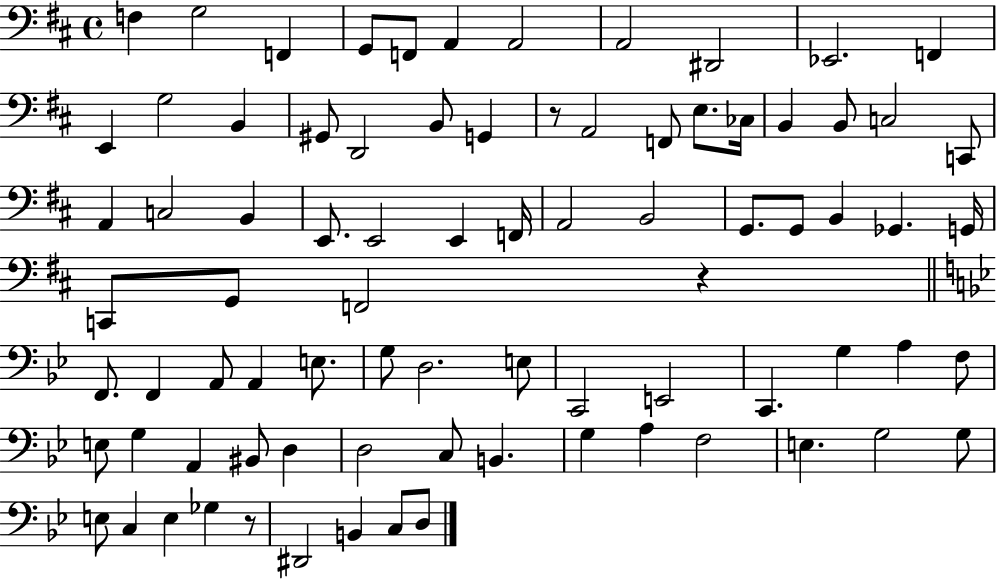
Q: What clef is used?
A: bass